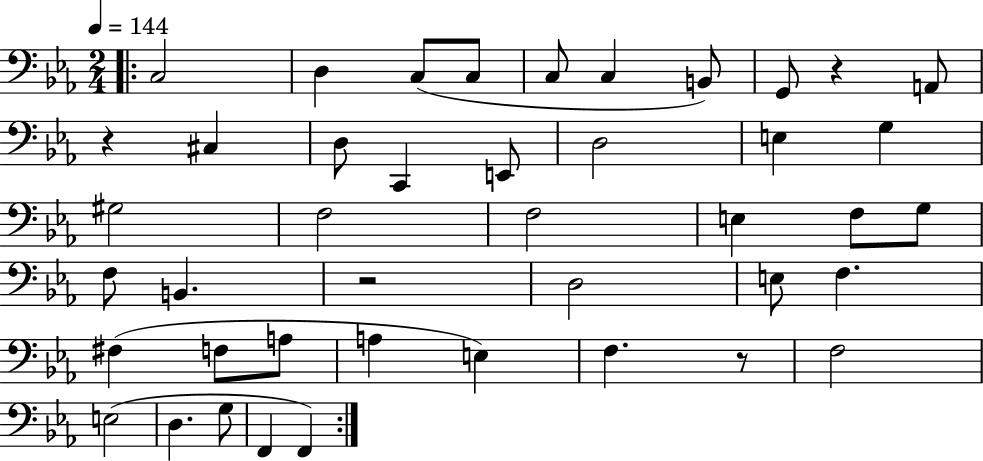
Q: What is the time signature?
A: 2/4